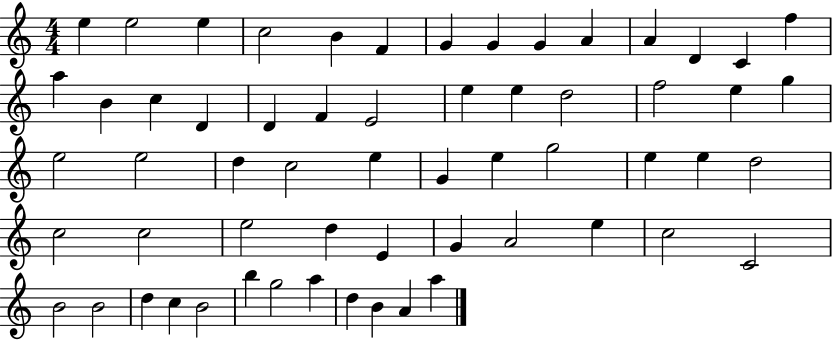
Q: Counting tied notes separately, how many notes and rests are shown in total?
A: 60